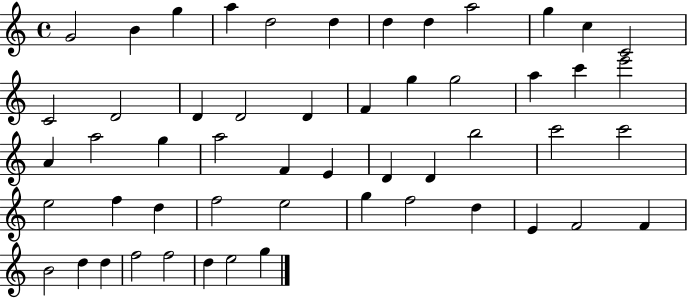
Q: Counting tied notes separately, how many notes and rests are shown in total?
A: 53